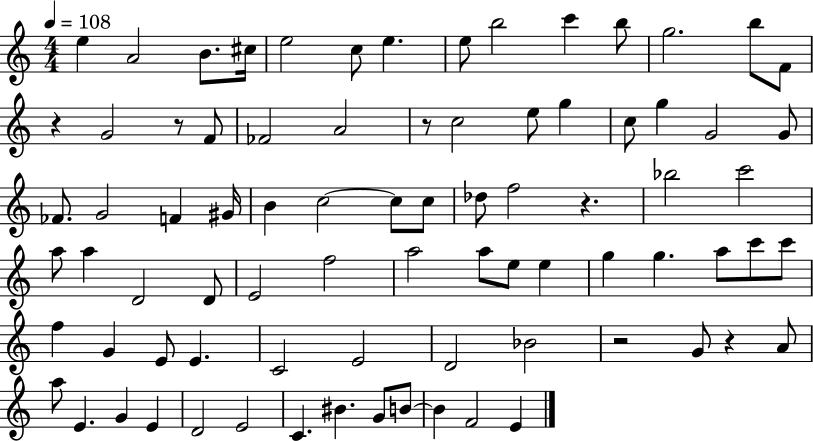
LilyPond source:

{
  \clef treble
  \numericTimeSignature
  \time 4/4
  \key c \major
  \tempo 4 = 108
  e''4 a'2 b'8. cis''16 | e''2 c''8 e''4. | e''8 b''2 c'''4 b''8 | g''2. b''8 f'8 | \break r4 g'2 r8 f'8 | fes'2 a'2 | r8 c''2 e''8 g''4 | c''8 g''4 g'2 g'8 | \break fes'8. g'2 f'4 gis'16 | b'4 c''2~ c''8 c''8 | des''8 f''2 r4. | bes''2 c'''2 | \break a''8 a''4 d'2 d'8 | e'2 f''2 | a''2 a''8 e''8 e''4 | g''4 g''4. a''8 c'''8 c'''8 | \break f''4 g'4 e'8 e'4. | c'2 e'2 | d'2 bes'2 | r2 g'8 r4 a'8 | \break a''8 e'4. g'4 e'4 | d'2 e'2 | c'4. bis'4. g'8 b'8~ | b'4 f'2 e'4 | \break \bar "|."
}